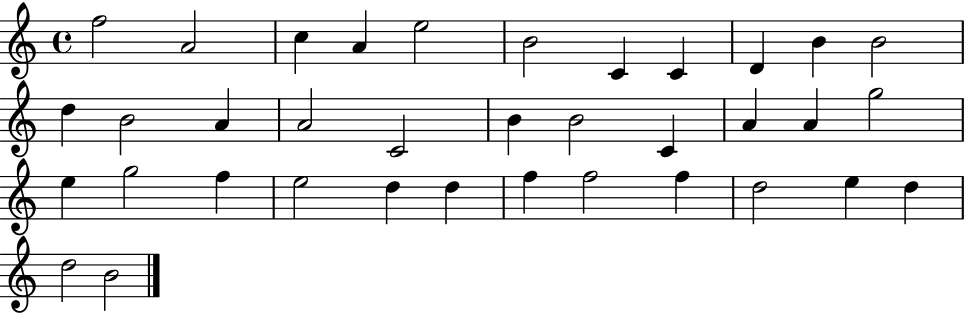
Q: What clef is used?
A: treble